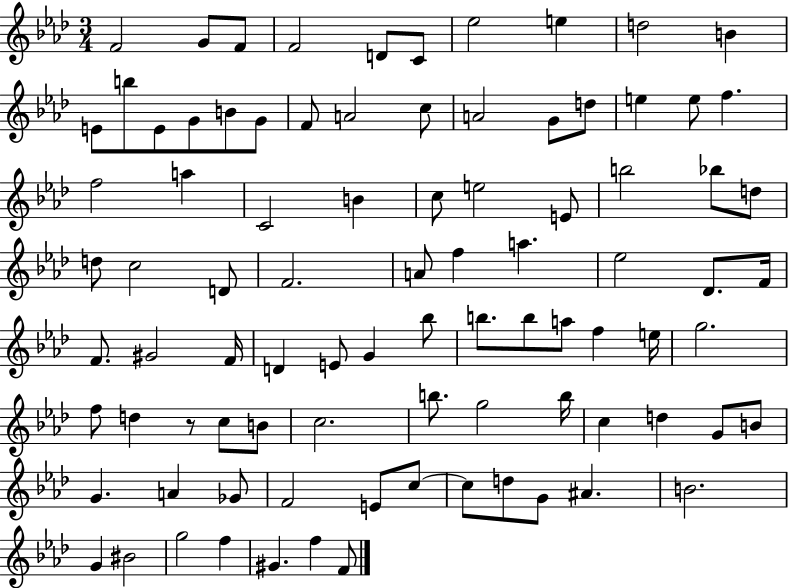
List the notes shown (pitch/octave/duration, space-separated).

F4/h G4/e F4/e F4/h D4/e C4/e Eb5/h E5/q D5/h B4/q E4/e B5/e E4/e G4/e B4/e G4/e F4/e A4/h C5/e A4/h G4/e D5/e E5/q E5/e F5/q. F5/h A5/q C4/h B4/q C5/e E5/h E4/e B5/h Bb5/e D5/e D5/e C5/h D4/e F4/h. A4/e F5/q A5/q. Eb5/h Db4/e. F4/s F4/e. G#4/h F4/s D4/q E4/e G4/q Bb5/e B5/e. B5/e A5/e F5/q E5/s G5/h. F5/e D5/q R/e C5/e B4/e C5/h. B5/e. G5/h B5/s C5/q D5/q G4/e B4/e G4/q. A4/q Gb4/e F4/h E4/e C5/e C5/e D5/e G4/e A#4/q. B4/h. G4/q B#4/h G5/h F5/q G#4/q. F5/q F4/e